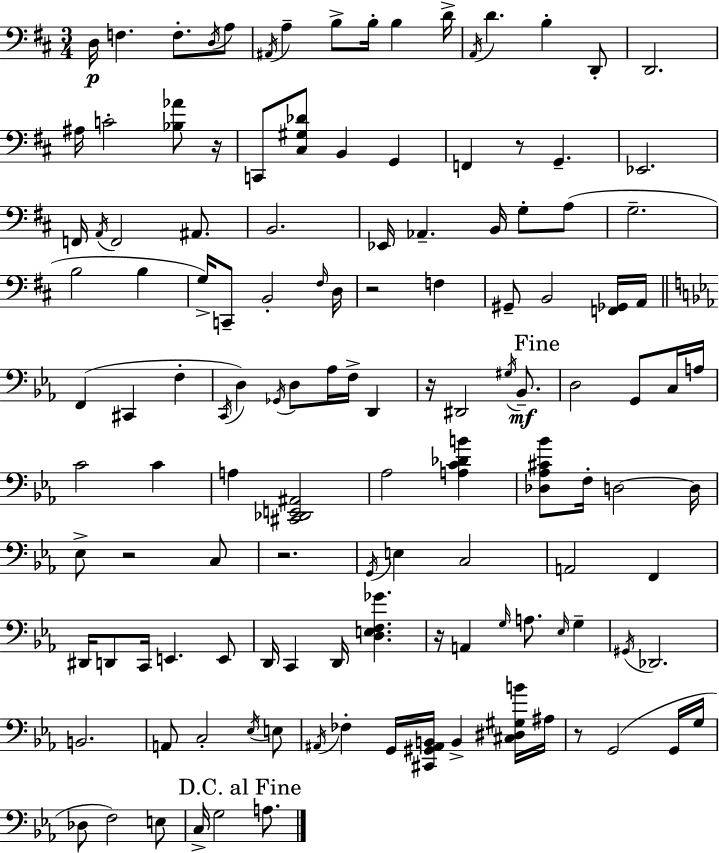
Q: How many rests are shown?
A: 8